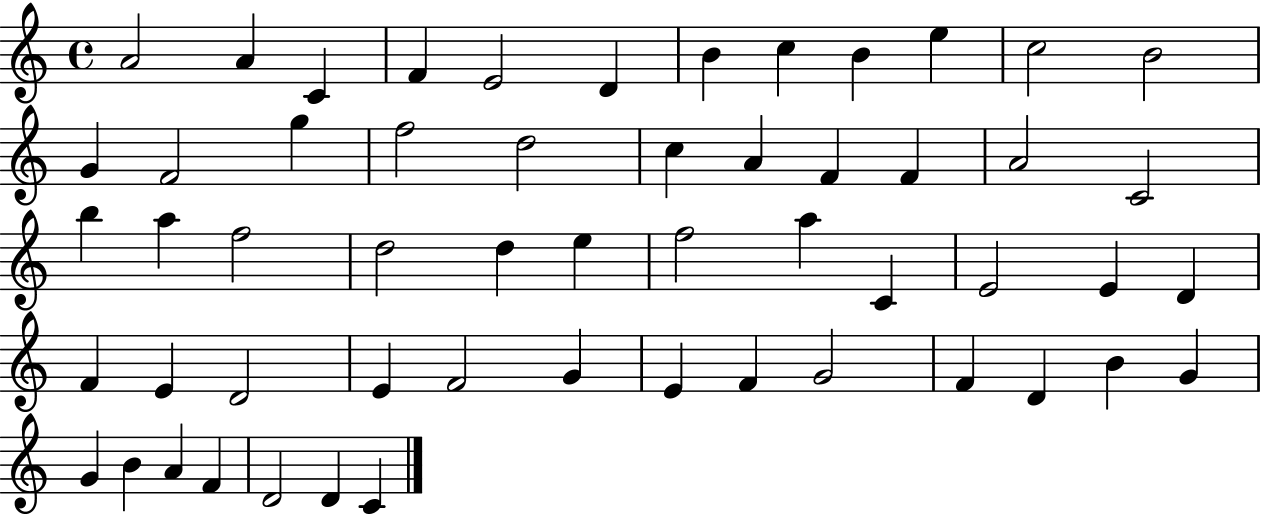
X:1
T:
M:C
L:1/8
K:C
A4 A2 C2 | F2 E4 D2 | B2 c2 B2 e2 | c4 B4 |
G2 F4 g2 | f4 d4 | c2 A2 F2 F2 | A4 C4 |
b2 a2 f4 | d4 d2 e2 | f4 a2 C2 | E4 E2 D2 |
F2 E2 D4 | E2 F4 G2 | E2 F2 G4 | F2 D2 B2 G2 |
G2 B2 A2 F2 | D4 D2 C2 |]